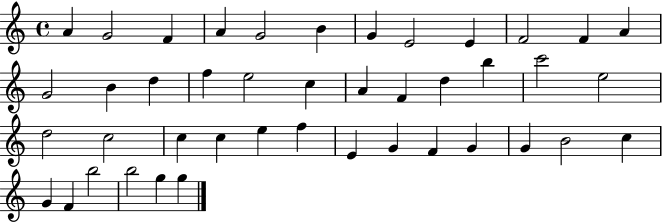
X:1
T:
M:C
L:1/8
K:C
A2 G4 F2 | A2 G4 B2 | G2 E4 E2 | F4 F2 A2 |
G4 B2 d2 | f2 e4 c2 | A2 F2 d2 b2 | c'4 e4 |
d4 c4 | c2 c2 e2 f2 | E2 G2 F2 G2 | G2 B4 c2 |
G2 F2 b4 | b4 g2 g2 |]